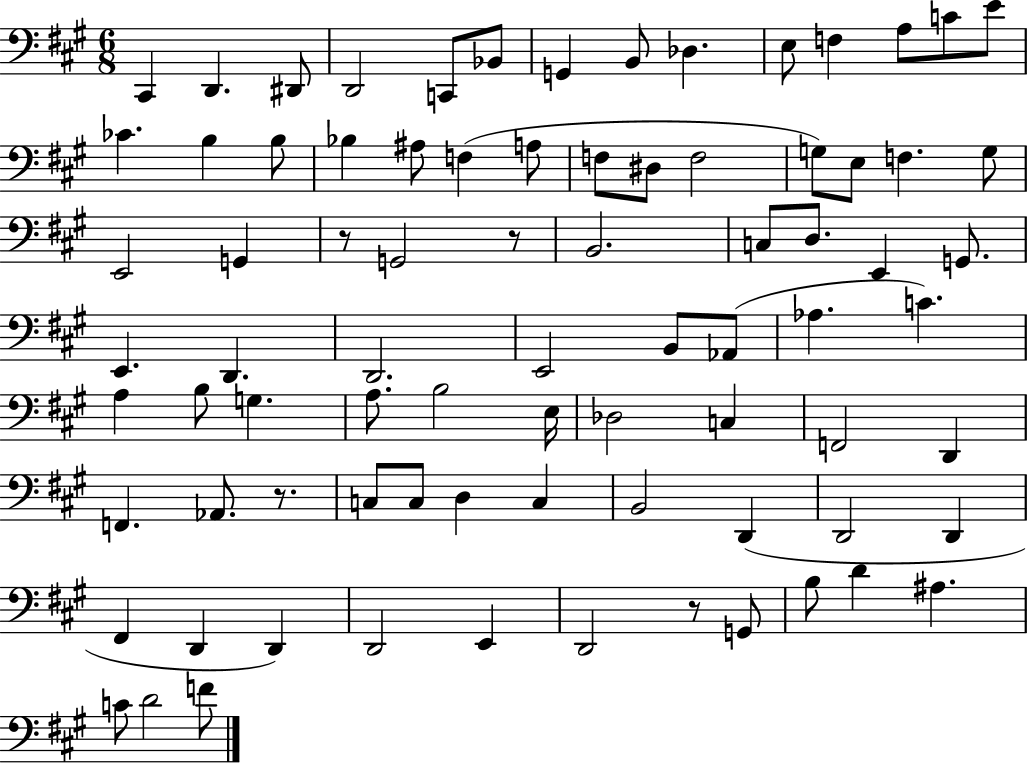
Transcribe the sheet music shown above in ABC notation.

X:1
T:
M:6/8
L:1/8
K:A clef=bass
C,,2 D,,3 ^D,, | D,,4 =C,, _B,, | =G,,2 B,, _D,3 | E, =F,2 A, =C E |
_C3 B,2 B, | _B,2 ^A, (=F,2 =A, | =F, ^D, =F,4 | =G,) E, =F,3 =G, |
E,,4 =G,,2 | z =G,,4 z | B,,6 | =C, D,3/2 E,,2 =G,,3/2 |
E,,3 D,,3 | D,,6 | E,,4 B,, (_A,, | _A,3 =C3) |
A,2 B, =G,3 | A,3/2 B,4 E,/2 | _D,4 =C,2 | =F,,4 D,,2 |
=F,,3 _A,,3/2 z3/2 | =C, =C, D,2 =C,2 | B,,4 (D,,2 | D,,4 D,,2 |
F,,2 D,,2 D,,2) | D,,4 E,,2 | D,,4 z =G,, | B, D2 ^A,3 |
=C D4 =F |]